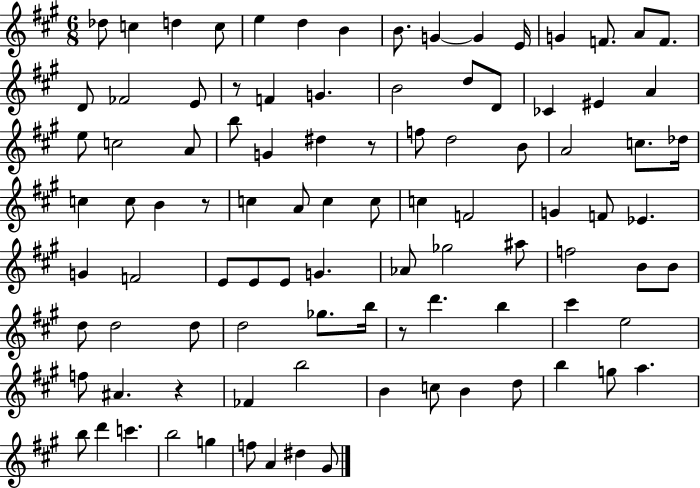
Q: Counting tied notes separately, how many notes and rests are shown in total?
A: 97